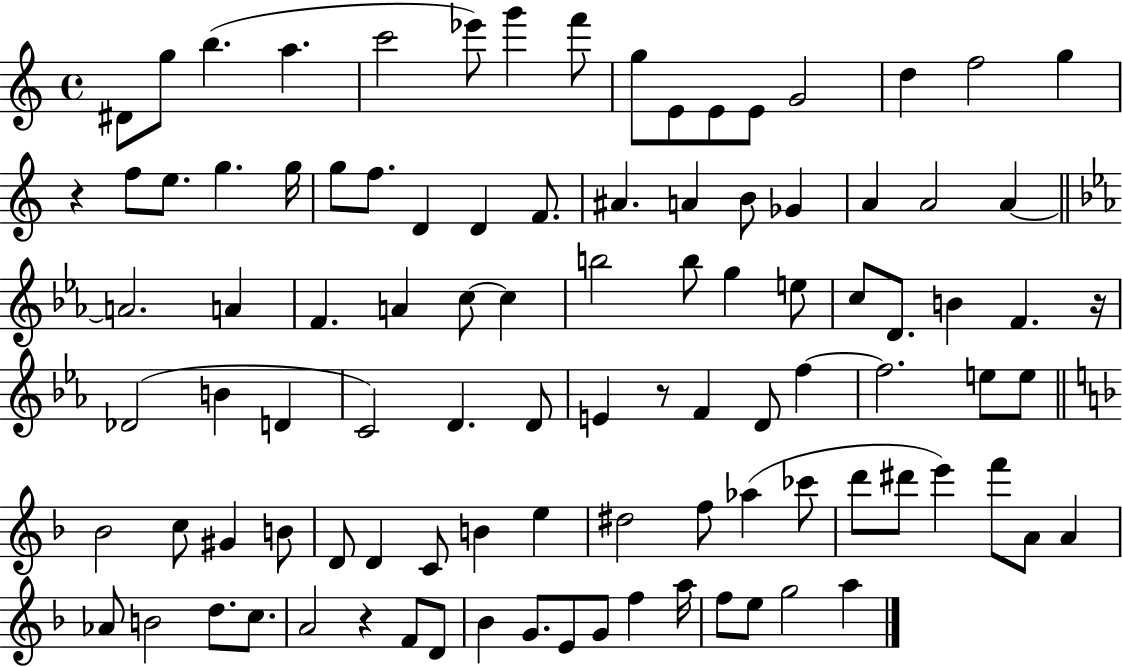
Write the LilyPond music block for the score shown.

{
  \clef treble
  \time 4/4
  \defaultTimeSignature
  \key c \major
  dis'8 g''8 b''4.( a''4. | c'''2 ees'''8) g'''4 f'''8 | g''8 e'8 e'8 e'8 g'2 | d''4 f''2 g''4 | \break r4 f''8 e''8. g''4. g''16 | g''8 f''8. d'4 d'4 f'8. | ais'4. a'4 b'8 ges'4 | a'4 a'2 a'4~ | \break \bar "||" \break \key ees \major a'2. a'4 | f'4. a'4 c''8~ c''4 | b''2 b''8 g''4 e''8 | c''8 d'8. b'4 f'4. r16 | \break des'2( b'4 d'4 | c'2) d'4. d'8 | e'4 r8 f'4 d'8 f''4~ | f''2. e''8 e''8 | \break \bar "||" \break \key f \major bes'2 c''8 gis'4 b'8 | d'8 d'4 c'8 b'4 e''4 | dis''2 f''8 aes''4( ces'''8 | d'''8 dis'''8 e'''4) f'''8 a'8 a'4 | \break aes'8 b'2 d''8. c''8. | a'2 r4 f'8 d'8 | bes'4 g'8. e'8 g'8 f''4 a''16 | f''8 e''8 g''2 a''4 | \break \bar "|."
}